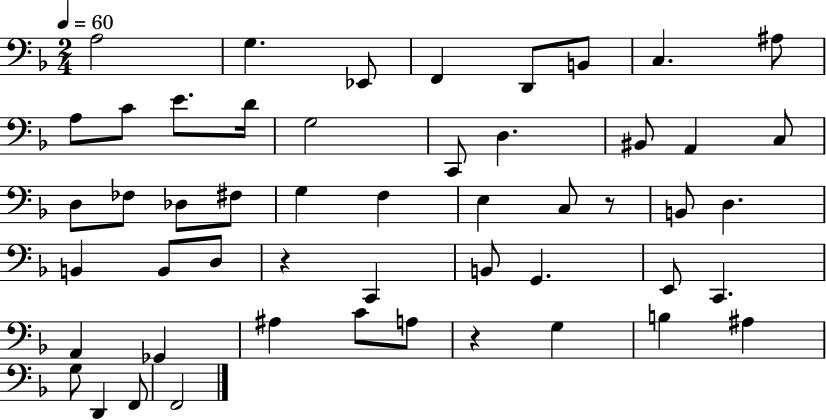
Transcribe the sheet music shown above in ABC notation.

X:1
T:
M:2/4
L:1/8
Q:1/4=60
K:F clef=bass
A,4 | G,3 _E,, | F,,2 D,, =B,, | C,3 ^A, |
A, C E3/2 D/2 | G,4 | C,, D,3 | ^B,, A,,2 C, |
D, _F, _D, ^F, | G,2 F,2 | E,2 C, z | =B,, D,3 |
=B,,2 =B,, D, | z2 C,,2 | =B,, G,,3 | E,, C,,3 |
A,,2 _G,,2 | ^A,2 C =A, | z2 G,2 | =B,2 ^A,2 |
G, D,,2 F,, | F,,4 |]